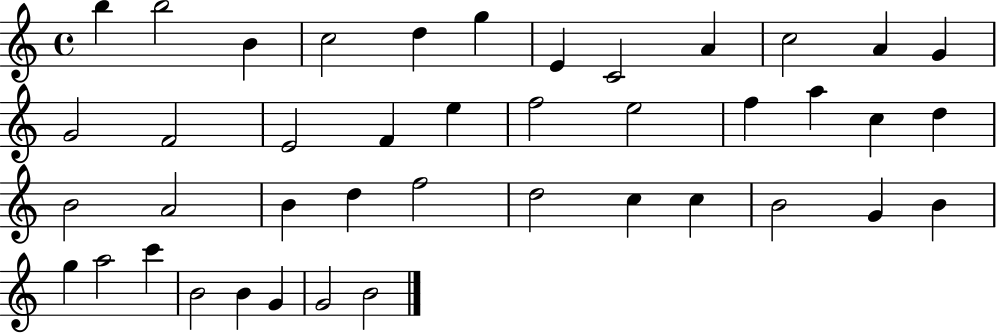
X:1
T:
M:C
L:1/8
K:C
b2 b4 B2 | c4 d2 g2 | E2 C4 A2 | c4 A2 G2 |
G4 F4 | E4 F2 e2 | f4 e4 | f2 a2 c2 d2 |
B4 A4 | B2 d2 f4 | d4 c2 c2 | B4 G2 B2 |
g2 a4 c'2 | B4 B2 G2 | G4 B4 |]